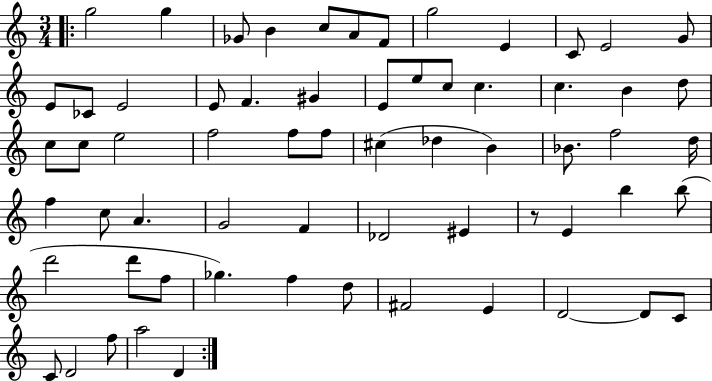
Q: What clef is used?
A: treble